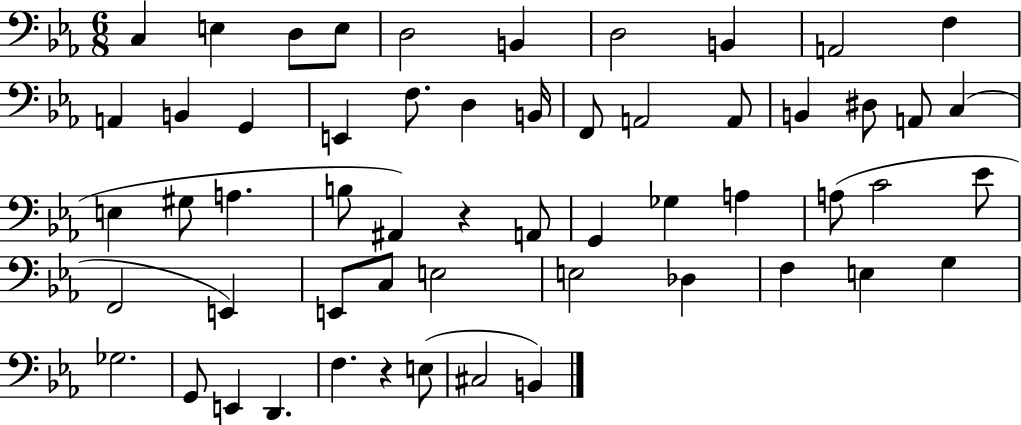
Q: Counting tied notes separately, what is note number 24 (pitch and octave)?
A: C3